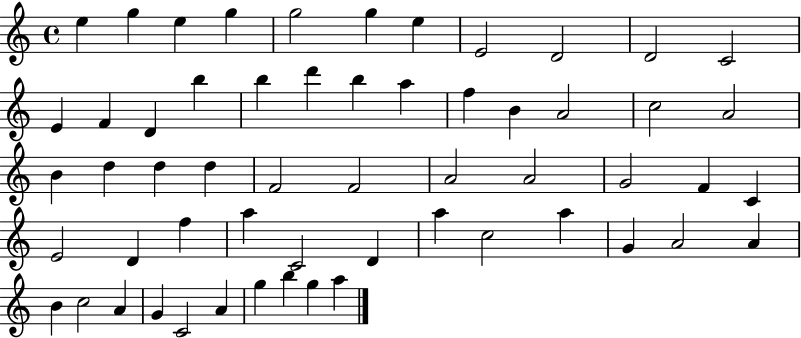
E5/q G5/q E5/q G5/q G5/h G5/q E5/q E4/h D4/h D4/h C4/h E4/q F4/q D4/q B5/q B5/q D6/q B5/q A5/q F5/q B4/q A4/h C5/h A4/h B4/q D5/q D5/q D5/q F4/h F4/h A4/h A4/h G4/h F4/q C4/q E4/h D4/q F5/q A5/q C4/h D4/q A5/q C5/h A5/q G4/q A4/h A4/q B4/q C5/h A4/q G4/q C4/h A4/q G5/q B5/q G5/q A5/q